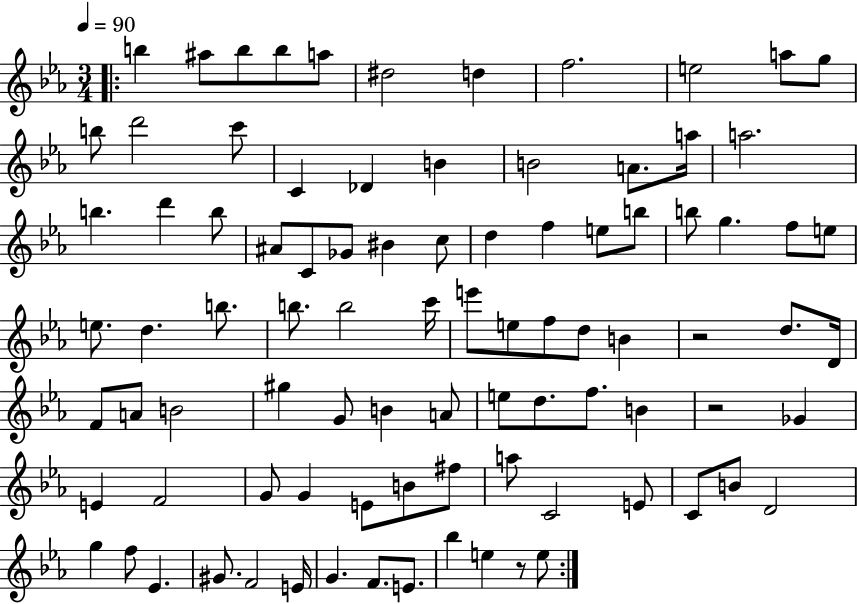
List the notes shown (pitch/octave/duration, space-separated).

B5/q A#5/e B5/e B5/e A5/e D#5/h D5/q F5/h. E5/h A5/e G5/e B5/e D6/h C6/e C4/q Db4/q B4/q B4/h A4/e. A5/s A5/h. B5/q. D6/q B5/e A#4/e C4/e Gb4/e B#4/q C5/e D5/q F5/q E5/e B5/e B5/e G5/q. F5/e E5/e E5/e. D5/q. B5/e. B5/e. B5/h C6/s E6/e E5/e F5/e D5/e B4/q R/h D5/e. D4/s F4/e A4/e B4/h G#5/q G4/e B4/q A4/e E5/e D5/e. F5/e. B4/q R/h Gb4/q E4/q F4/h G4/e G4/q E4/e B4/e F#5/e A5/e C4/h E4/e C4/e B4/e D4/h G5/q F5/e Eb4/q. G#4/e. F4/h E4/s G4/q. F4/e. E4/e. Bb5/q E5/q R/e E5/e